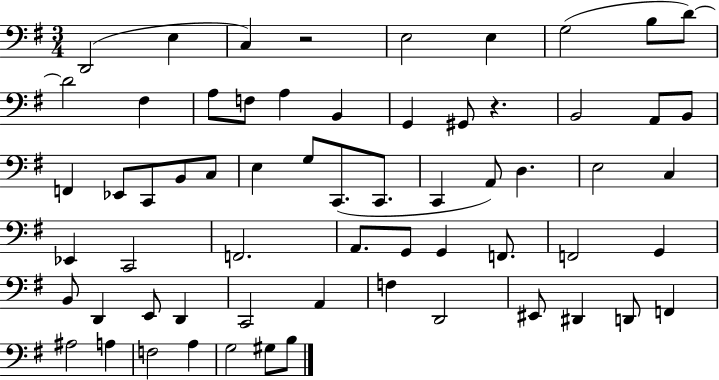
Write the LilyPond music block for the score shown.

{
  \clef bass
  \numericTimeSignature
  \time 3/4
  \key g \major
  d,2( e4 | c4) r2 | e2 e4 | g2( b8 d'8~) | \break d'2 fis4 | a8 f8 a4 b,4 | g,4 gis,8 r4. | b,2 a,8 b,8 | \break f,4 ees,8 c,8 b,8 c8 | e4 g8 c,8.( c,8. | c,4 a,8) d4. | e2 c4 | \break ees,4 c,2 | f,2. | a,8. g,8 g,4 f,8. | f,2 g,4 | \break b,8 d,4 e,8 d,4 | c,2 a,4 | f4 d,2 | eis,8 dis,4 d,8 f,4 | \break ais2 a4 | f2 a4 | g2 gis8 b8 | \bar "|."
}